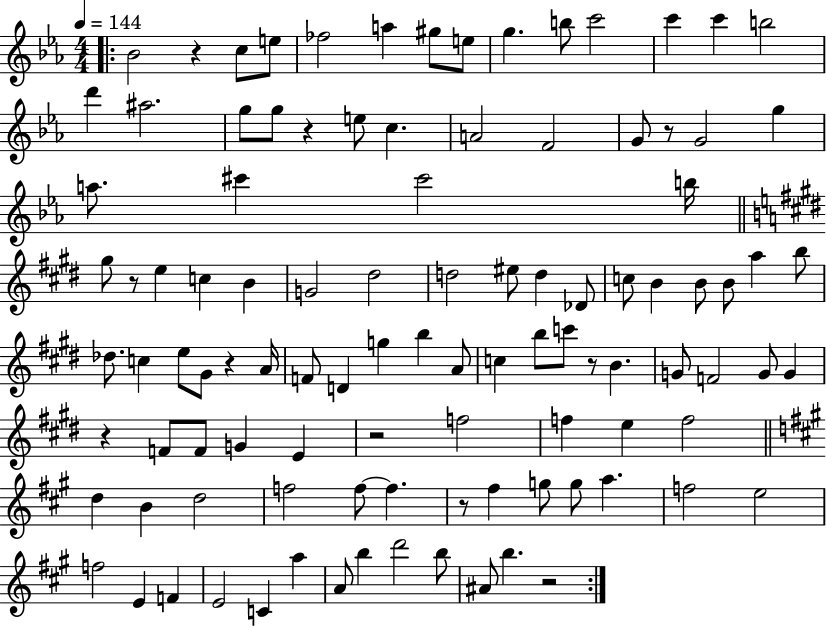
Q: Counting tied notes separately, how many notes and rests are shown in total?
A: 104